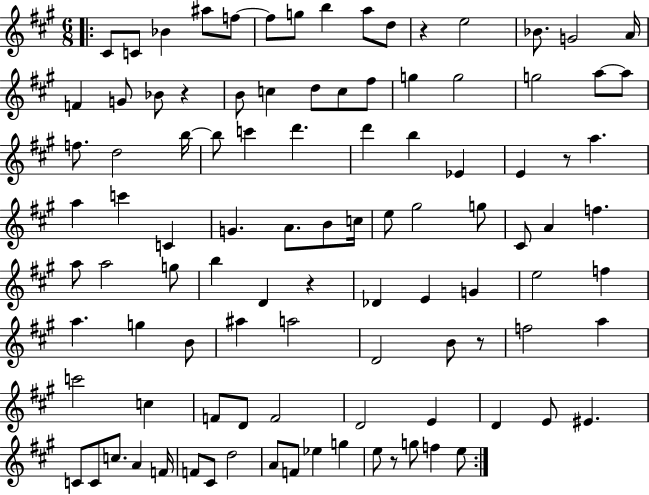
{
  \clef treble
  \numericTimeSignature
  \time 6/8
  \key a \major
  \repeat volta 2 { \bar ".|:" cis'8 c'8 bes'4 ais''8 f''8~ | f''8 g''8 b''4 a''8 d''8 | r4 e''2 | bes'8. g'2 a'16 | \break f'4 g'8 bes'8 r4 | b'8 c''4 d''8 c''8 fis''8 | g''4 g''2 | g''2 a''8~ a''8 | \break f''8. d''2 b''16~ | b''8 c'''4 d'''4. | d'''4 b''4 ees'4 | e'4 r8 a''4. | \break a''4 c'''4 c'4 | g'4. a'8. b'8 c''16 | e''8 gis''2 g''8 | cis'8 a'4 f''4. | \break a''8 a''2 g''8 | b''4 d'4 r4 | des'4 e'4 g'4 | e''2 f''4 | \break a''4. g''4 b'8 | ais''4 a''2 | d'2 b'8 r8 | f''2 a''4 | \break c'''2 c''4 | f'8 d'8 f'2 | d'2 e'4 | d'4 e'8 eis'4. | \break c'8 c'8 c''8. a'4 f'16 | f'8 cis'8 d''2 | a'8 f'8 ees''4 g''4 | e''8 r8 g''8 f''4 e''8 | \break }
}